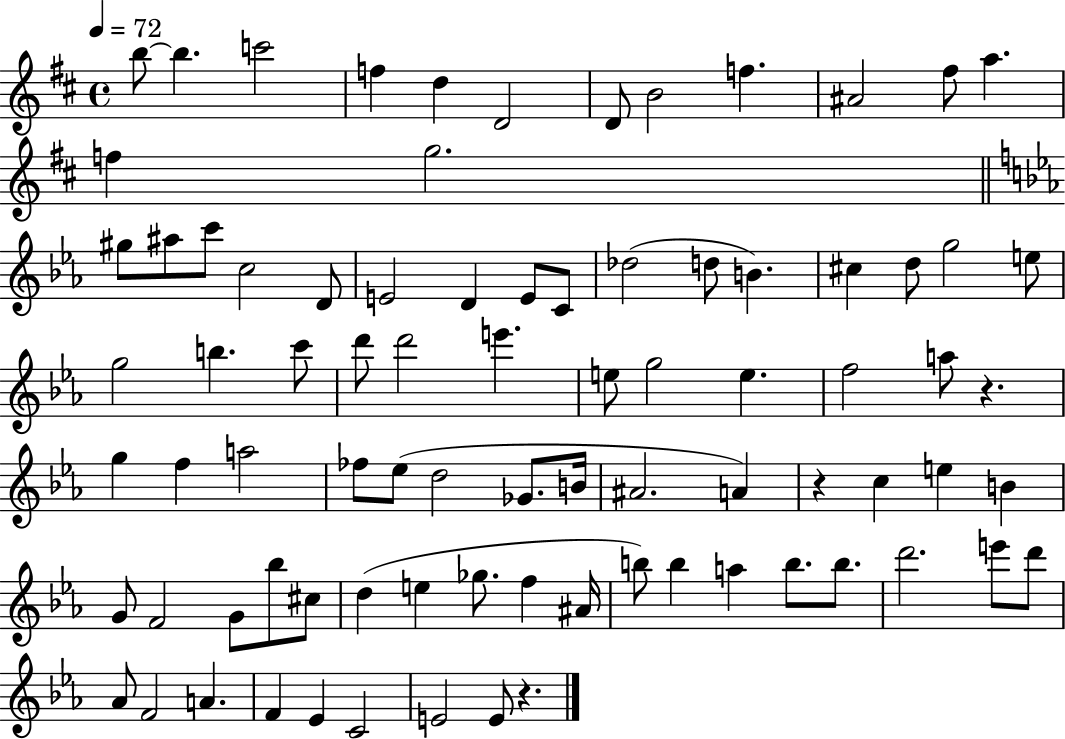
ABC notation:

X:1
T:
M:C
L:1/8
Q:1/4=72
K:D
b- b3 =c'4 | =f2 d2 D4 | D B4 =f3 | ^A4 f =a3 |
=f2 g6 ||
K:Eb
^g ^a c' c4 D | =E4 D2 =E C | (_d4 =d =B3) | ^c2 d g4 =e |
g4 =b3 c' | d' d'4 =e'3 | =e g4 =e3 | f4 =a z3 |
g2 f2 =a4 | _f (e d4 _G3/2 =B/2 | ^A6 =A2) | z2 c2 =e2 =B2 |
G F4 G b ^c | (d2 =e2 _g3/2 f2 ^A/2 | =b) =b2 =a2 =b3/2 =b3/2 | d'6 =e' d' |
A F4 =A3 | F2 E2 C4 | =E4 =E z3 |]